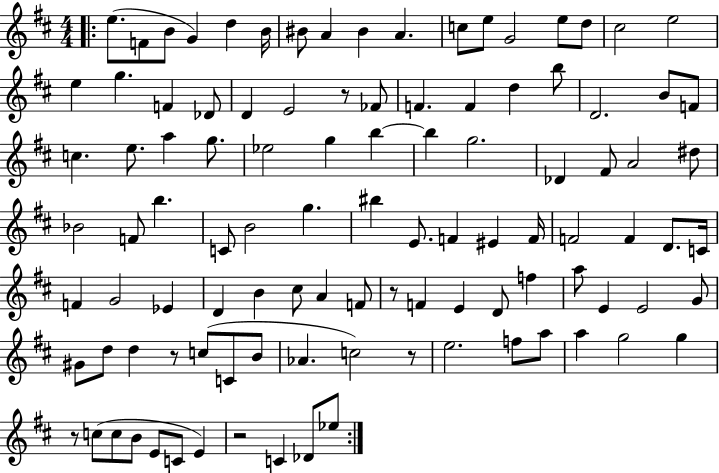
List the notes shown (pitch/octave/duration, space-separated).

E5/e. F4/e B4/e G4/q D5/q B4/s B#4/e A4/q B#4/q A4/q. C5/e E5/e G4/h E5/e D5/e C#5/h E5/h E5/q G5/q. F4/q Db4/e D4/q E4/h R/e Fb4/e F4/q. F4/q D5/q B5/e D4/h. B4/e F4/e C5/q. E5/e. A5/q G5/e. Eb5/h G5/q B5/q B5/q G5/h. Db4/q F#4/e A4/h D#5/e Bb4/h F4/e B5/q. C4/e B4/h G5/q. B#5/q E4/e. F4/q E#4/q F4/s F4/h F4/q D4/e. C4/s F4/q G4/h Eb4/q D4/q B4/q C#5/e A4/q F4/e R/e F4/q E4/q D4/e F5/q A5/e E4/q E4/h G4/e G#4/e D5/e D5/q R/e C5/e C4/e B4/e Ab4/q. C5/h R/e E5/h. F5/e A5/e A5/q G5/h G5/q R/e C5/e C5/e B4/e E4/e C4/e E4/q R/h C4/q Db4/e Eb5/e